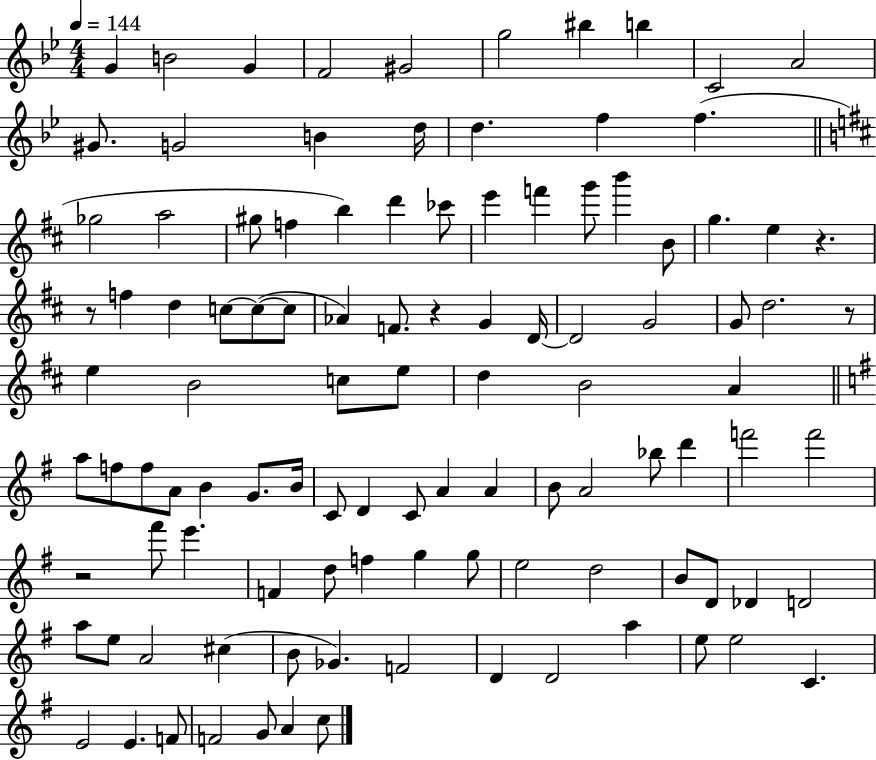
X:1
T:
M:4/4
L:1/8
Q:1/4=144
K:Bb
G2 =B4 G2 | F4 ^G4 | g4 ^b2 =b2 | C4 A4 |
^G3/2 =G4 =B2 d/2 | d3 f2 (f3 ||
K:Bm
_g4 a4 | ^g =f2 b2) d'2 _c' | e'2 =f'2 g' b'2 B | g3 e2 z3 |
z =f2 d2 =c- (=c- =c | _A2) =F3/2 z2 G2 D/2- | D4 G4 | G d6 z |
e2 B4 =c e | d2 B4 A2 ||
K:G
a =f =f A B2 G3/2 B/2 | C D2 C A2 A2 | B A4 _b d'2 | =f'4 =f'4 |
z4 f' e'3 | =F2 d =f2 g2 g | e4 d4 | B D _D2 =D4 |
a e A4 (^c2 | B _G3) =F4 | D2 D4 a2 | e e4 C3 |
E4 E3 =F | =F4 G A2 c |]